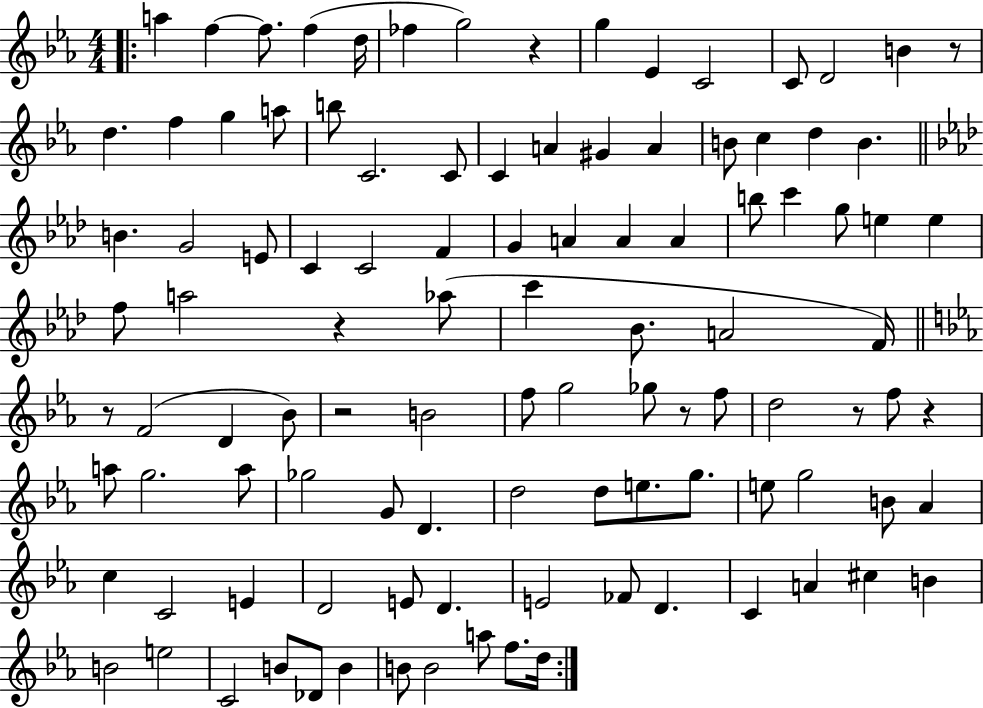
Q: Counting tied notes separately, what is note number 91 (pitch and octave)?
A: B4